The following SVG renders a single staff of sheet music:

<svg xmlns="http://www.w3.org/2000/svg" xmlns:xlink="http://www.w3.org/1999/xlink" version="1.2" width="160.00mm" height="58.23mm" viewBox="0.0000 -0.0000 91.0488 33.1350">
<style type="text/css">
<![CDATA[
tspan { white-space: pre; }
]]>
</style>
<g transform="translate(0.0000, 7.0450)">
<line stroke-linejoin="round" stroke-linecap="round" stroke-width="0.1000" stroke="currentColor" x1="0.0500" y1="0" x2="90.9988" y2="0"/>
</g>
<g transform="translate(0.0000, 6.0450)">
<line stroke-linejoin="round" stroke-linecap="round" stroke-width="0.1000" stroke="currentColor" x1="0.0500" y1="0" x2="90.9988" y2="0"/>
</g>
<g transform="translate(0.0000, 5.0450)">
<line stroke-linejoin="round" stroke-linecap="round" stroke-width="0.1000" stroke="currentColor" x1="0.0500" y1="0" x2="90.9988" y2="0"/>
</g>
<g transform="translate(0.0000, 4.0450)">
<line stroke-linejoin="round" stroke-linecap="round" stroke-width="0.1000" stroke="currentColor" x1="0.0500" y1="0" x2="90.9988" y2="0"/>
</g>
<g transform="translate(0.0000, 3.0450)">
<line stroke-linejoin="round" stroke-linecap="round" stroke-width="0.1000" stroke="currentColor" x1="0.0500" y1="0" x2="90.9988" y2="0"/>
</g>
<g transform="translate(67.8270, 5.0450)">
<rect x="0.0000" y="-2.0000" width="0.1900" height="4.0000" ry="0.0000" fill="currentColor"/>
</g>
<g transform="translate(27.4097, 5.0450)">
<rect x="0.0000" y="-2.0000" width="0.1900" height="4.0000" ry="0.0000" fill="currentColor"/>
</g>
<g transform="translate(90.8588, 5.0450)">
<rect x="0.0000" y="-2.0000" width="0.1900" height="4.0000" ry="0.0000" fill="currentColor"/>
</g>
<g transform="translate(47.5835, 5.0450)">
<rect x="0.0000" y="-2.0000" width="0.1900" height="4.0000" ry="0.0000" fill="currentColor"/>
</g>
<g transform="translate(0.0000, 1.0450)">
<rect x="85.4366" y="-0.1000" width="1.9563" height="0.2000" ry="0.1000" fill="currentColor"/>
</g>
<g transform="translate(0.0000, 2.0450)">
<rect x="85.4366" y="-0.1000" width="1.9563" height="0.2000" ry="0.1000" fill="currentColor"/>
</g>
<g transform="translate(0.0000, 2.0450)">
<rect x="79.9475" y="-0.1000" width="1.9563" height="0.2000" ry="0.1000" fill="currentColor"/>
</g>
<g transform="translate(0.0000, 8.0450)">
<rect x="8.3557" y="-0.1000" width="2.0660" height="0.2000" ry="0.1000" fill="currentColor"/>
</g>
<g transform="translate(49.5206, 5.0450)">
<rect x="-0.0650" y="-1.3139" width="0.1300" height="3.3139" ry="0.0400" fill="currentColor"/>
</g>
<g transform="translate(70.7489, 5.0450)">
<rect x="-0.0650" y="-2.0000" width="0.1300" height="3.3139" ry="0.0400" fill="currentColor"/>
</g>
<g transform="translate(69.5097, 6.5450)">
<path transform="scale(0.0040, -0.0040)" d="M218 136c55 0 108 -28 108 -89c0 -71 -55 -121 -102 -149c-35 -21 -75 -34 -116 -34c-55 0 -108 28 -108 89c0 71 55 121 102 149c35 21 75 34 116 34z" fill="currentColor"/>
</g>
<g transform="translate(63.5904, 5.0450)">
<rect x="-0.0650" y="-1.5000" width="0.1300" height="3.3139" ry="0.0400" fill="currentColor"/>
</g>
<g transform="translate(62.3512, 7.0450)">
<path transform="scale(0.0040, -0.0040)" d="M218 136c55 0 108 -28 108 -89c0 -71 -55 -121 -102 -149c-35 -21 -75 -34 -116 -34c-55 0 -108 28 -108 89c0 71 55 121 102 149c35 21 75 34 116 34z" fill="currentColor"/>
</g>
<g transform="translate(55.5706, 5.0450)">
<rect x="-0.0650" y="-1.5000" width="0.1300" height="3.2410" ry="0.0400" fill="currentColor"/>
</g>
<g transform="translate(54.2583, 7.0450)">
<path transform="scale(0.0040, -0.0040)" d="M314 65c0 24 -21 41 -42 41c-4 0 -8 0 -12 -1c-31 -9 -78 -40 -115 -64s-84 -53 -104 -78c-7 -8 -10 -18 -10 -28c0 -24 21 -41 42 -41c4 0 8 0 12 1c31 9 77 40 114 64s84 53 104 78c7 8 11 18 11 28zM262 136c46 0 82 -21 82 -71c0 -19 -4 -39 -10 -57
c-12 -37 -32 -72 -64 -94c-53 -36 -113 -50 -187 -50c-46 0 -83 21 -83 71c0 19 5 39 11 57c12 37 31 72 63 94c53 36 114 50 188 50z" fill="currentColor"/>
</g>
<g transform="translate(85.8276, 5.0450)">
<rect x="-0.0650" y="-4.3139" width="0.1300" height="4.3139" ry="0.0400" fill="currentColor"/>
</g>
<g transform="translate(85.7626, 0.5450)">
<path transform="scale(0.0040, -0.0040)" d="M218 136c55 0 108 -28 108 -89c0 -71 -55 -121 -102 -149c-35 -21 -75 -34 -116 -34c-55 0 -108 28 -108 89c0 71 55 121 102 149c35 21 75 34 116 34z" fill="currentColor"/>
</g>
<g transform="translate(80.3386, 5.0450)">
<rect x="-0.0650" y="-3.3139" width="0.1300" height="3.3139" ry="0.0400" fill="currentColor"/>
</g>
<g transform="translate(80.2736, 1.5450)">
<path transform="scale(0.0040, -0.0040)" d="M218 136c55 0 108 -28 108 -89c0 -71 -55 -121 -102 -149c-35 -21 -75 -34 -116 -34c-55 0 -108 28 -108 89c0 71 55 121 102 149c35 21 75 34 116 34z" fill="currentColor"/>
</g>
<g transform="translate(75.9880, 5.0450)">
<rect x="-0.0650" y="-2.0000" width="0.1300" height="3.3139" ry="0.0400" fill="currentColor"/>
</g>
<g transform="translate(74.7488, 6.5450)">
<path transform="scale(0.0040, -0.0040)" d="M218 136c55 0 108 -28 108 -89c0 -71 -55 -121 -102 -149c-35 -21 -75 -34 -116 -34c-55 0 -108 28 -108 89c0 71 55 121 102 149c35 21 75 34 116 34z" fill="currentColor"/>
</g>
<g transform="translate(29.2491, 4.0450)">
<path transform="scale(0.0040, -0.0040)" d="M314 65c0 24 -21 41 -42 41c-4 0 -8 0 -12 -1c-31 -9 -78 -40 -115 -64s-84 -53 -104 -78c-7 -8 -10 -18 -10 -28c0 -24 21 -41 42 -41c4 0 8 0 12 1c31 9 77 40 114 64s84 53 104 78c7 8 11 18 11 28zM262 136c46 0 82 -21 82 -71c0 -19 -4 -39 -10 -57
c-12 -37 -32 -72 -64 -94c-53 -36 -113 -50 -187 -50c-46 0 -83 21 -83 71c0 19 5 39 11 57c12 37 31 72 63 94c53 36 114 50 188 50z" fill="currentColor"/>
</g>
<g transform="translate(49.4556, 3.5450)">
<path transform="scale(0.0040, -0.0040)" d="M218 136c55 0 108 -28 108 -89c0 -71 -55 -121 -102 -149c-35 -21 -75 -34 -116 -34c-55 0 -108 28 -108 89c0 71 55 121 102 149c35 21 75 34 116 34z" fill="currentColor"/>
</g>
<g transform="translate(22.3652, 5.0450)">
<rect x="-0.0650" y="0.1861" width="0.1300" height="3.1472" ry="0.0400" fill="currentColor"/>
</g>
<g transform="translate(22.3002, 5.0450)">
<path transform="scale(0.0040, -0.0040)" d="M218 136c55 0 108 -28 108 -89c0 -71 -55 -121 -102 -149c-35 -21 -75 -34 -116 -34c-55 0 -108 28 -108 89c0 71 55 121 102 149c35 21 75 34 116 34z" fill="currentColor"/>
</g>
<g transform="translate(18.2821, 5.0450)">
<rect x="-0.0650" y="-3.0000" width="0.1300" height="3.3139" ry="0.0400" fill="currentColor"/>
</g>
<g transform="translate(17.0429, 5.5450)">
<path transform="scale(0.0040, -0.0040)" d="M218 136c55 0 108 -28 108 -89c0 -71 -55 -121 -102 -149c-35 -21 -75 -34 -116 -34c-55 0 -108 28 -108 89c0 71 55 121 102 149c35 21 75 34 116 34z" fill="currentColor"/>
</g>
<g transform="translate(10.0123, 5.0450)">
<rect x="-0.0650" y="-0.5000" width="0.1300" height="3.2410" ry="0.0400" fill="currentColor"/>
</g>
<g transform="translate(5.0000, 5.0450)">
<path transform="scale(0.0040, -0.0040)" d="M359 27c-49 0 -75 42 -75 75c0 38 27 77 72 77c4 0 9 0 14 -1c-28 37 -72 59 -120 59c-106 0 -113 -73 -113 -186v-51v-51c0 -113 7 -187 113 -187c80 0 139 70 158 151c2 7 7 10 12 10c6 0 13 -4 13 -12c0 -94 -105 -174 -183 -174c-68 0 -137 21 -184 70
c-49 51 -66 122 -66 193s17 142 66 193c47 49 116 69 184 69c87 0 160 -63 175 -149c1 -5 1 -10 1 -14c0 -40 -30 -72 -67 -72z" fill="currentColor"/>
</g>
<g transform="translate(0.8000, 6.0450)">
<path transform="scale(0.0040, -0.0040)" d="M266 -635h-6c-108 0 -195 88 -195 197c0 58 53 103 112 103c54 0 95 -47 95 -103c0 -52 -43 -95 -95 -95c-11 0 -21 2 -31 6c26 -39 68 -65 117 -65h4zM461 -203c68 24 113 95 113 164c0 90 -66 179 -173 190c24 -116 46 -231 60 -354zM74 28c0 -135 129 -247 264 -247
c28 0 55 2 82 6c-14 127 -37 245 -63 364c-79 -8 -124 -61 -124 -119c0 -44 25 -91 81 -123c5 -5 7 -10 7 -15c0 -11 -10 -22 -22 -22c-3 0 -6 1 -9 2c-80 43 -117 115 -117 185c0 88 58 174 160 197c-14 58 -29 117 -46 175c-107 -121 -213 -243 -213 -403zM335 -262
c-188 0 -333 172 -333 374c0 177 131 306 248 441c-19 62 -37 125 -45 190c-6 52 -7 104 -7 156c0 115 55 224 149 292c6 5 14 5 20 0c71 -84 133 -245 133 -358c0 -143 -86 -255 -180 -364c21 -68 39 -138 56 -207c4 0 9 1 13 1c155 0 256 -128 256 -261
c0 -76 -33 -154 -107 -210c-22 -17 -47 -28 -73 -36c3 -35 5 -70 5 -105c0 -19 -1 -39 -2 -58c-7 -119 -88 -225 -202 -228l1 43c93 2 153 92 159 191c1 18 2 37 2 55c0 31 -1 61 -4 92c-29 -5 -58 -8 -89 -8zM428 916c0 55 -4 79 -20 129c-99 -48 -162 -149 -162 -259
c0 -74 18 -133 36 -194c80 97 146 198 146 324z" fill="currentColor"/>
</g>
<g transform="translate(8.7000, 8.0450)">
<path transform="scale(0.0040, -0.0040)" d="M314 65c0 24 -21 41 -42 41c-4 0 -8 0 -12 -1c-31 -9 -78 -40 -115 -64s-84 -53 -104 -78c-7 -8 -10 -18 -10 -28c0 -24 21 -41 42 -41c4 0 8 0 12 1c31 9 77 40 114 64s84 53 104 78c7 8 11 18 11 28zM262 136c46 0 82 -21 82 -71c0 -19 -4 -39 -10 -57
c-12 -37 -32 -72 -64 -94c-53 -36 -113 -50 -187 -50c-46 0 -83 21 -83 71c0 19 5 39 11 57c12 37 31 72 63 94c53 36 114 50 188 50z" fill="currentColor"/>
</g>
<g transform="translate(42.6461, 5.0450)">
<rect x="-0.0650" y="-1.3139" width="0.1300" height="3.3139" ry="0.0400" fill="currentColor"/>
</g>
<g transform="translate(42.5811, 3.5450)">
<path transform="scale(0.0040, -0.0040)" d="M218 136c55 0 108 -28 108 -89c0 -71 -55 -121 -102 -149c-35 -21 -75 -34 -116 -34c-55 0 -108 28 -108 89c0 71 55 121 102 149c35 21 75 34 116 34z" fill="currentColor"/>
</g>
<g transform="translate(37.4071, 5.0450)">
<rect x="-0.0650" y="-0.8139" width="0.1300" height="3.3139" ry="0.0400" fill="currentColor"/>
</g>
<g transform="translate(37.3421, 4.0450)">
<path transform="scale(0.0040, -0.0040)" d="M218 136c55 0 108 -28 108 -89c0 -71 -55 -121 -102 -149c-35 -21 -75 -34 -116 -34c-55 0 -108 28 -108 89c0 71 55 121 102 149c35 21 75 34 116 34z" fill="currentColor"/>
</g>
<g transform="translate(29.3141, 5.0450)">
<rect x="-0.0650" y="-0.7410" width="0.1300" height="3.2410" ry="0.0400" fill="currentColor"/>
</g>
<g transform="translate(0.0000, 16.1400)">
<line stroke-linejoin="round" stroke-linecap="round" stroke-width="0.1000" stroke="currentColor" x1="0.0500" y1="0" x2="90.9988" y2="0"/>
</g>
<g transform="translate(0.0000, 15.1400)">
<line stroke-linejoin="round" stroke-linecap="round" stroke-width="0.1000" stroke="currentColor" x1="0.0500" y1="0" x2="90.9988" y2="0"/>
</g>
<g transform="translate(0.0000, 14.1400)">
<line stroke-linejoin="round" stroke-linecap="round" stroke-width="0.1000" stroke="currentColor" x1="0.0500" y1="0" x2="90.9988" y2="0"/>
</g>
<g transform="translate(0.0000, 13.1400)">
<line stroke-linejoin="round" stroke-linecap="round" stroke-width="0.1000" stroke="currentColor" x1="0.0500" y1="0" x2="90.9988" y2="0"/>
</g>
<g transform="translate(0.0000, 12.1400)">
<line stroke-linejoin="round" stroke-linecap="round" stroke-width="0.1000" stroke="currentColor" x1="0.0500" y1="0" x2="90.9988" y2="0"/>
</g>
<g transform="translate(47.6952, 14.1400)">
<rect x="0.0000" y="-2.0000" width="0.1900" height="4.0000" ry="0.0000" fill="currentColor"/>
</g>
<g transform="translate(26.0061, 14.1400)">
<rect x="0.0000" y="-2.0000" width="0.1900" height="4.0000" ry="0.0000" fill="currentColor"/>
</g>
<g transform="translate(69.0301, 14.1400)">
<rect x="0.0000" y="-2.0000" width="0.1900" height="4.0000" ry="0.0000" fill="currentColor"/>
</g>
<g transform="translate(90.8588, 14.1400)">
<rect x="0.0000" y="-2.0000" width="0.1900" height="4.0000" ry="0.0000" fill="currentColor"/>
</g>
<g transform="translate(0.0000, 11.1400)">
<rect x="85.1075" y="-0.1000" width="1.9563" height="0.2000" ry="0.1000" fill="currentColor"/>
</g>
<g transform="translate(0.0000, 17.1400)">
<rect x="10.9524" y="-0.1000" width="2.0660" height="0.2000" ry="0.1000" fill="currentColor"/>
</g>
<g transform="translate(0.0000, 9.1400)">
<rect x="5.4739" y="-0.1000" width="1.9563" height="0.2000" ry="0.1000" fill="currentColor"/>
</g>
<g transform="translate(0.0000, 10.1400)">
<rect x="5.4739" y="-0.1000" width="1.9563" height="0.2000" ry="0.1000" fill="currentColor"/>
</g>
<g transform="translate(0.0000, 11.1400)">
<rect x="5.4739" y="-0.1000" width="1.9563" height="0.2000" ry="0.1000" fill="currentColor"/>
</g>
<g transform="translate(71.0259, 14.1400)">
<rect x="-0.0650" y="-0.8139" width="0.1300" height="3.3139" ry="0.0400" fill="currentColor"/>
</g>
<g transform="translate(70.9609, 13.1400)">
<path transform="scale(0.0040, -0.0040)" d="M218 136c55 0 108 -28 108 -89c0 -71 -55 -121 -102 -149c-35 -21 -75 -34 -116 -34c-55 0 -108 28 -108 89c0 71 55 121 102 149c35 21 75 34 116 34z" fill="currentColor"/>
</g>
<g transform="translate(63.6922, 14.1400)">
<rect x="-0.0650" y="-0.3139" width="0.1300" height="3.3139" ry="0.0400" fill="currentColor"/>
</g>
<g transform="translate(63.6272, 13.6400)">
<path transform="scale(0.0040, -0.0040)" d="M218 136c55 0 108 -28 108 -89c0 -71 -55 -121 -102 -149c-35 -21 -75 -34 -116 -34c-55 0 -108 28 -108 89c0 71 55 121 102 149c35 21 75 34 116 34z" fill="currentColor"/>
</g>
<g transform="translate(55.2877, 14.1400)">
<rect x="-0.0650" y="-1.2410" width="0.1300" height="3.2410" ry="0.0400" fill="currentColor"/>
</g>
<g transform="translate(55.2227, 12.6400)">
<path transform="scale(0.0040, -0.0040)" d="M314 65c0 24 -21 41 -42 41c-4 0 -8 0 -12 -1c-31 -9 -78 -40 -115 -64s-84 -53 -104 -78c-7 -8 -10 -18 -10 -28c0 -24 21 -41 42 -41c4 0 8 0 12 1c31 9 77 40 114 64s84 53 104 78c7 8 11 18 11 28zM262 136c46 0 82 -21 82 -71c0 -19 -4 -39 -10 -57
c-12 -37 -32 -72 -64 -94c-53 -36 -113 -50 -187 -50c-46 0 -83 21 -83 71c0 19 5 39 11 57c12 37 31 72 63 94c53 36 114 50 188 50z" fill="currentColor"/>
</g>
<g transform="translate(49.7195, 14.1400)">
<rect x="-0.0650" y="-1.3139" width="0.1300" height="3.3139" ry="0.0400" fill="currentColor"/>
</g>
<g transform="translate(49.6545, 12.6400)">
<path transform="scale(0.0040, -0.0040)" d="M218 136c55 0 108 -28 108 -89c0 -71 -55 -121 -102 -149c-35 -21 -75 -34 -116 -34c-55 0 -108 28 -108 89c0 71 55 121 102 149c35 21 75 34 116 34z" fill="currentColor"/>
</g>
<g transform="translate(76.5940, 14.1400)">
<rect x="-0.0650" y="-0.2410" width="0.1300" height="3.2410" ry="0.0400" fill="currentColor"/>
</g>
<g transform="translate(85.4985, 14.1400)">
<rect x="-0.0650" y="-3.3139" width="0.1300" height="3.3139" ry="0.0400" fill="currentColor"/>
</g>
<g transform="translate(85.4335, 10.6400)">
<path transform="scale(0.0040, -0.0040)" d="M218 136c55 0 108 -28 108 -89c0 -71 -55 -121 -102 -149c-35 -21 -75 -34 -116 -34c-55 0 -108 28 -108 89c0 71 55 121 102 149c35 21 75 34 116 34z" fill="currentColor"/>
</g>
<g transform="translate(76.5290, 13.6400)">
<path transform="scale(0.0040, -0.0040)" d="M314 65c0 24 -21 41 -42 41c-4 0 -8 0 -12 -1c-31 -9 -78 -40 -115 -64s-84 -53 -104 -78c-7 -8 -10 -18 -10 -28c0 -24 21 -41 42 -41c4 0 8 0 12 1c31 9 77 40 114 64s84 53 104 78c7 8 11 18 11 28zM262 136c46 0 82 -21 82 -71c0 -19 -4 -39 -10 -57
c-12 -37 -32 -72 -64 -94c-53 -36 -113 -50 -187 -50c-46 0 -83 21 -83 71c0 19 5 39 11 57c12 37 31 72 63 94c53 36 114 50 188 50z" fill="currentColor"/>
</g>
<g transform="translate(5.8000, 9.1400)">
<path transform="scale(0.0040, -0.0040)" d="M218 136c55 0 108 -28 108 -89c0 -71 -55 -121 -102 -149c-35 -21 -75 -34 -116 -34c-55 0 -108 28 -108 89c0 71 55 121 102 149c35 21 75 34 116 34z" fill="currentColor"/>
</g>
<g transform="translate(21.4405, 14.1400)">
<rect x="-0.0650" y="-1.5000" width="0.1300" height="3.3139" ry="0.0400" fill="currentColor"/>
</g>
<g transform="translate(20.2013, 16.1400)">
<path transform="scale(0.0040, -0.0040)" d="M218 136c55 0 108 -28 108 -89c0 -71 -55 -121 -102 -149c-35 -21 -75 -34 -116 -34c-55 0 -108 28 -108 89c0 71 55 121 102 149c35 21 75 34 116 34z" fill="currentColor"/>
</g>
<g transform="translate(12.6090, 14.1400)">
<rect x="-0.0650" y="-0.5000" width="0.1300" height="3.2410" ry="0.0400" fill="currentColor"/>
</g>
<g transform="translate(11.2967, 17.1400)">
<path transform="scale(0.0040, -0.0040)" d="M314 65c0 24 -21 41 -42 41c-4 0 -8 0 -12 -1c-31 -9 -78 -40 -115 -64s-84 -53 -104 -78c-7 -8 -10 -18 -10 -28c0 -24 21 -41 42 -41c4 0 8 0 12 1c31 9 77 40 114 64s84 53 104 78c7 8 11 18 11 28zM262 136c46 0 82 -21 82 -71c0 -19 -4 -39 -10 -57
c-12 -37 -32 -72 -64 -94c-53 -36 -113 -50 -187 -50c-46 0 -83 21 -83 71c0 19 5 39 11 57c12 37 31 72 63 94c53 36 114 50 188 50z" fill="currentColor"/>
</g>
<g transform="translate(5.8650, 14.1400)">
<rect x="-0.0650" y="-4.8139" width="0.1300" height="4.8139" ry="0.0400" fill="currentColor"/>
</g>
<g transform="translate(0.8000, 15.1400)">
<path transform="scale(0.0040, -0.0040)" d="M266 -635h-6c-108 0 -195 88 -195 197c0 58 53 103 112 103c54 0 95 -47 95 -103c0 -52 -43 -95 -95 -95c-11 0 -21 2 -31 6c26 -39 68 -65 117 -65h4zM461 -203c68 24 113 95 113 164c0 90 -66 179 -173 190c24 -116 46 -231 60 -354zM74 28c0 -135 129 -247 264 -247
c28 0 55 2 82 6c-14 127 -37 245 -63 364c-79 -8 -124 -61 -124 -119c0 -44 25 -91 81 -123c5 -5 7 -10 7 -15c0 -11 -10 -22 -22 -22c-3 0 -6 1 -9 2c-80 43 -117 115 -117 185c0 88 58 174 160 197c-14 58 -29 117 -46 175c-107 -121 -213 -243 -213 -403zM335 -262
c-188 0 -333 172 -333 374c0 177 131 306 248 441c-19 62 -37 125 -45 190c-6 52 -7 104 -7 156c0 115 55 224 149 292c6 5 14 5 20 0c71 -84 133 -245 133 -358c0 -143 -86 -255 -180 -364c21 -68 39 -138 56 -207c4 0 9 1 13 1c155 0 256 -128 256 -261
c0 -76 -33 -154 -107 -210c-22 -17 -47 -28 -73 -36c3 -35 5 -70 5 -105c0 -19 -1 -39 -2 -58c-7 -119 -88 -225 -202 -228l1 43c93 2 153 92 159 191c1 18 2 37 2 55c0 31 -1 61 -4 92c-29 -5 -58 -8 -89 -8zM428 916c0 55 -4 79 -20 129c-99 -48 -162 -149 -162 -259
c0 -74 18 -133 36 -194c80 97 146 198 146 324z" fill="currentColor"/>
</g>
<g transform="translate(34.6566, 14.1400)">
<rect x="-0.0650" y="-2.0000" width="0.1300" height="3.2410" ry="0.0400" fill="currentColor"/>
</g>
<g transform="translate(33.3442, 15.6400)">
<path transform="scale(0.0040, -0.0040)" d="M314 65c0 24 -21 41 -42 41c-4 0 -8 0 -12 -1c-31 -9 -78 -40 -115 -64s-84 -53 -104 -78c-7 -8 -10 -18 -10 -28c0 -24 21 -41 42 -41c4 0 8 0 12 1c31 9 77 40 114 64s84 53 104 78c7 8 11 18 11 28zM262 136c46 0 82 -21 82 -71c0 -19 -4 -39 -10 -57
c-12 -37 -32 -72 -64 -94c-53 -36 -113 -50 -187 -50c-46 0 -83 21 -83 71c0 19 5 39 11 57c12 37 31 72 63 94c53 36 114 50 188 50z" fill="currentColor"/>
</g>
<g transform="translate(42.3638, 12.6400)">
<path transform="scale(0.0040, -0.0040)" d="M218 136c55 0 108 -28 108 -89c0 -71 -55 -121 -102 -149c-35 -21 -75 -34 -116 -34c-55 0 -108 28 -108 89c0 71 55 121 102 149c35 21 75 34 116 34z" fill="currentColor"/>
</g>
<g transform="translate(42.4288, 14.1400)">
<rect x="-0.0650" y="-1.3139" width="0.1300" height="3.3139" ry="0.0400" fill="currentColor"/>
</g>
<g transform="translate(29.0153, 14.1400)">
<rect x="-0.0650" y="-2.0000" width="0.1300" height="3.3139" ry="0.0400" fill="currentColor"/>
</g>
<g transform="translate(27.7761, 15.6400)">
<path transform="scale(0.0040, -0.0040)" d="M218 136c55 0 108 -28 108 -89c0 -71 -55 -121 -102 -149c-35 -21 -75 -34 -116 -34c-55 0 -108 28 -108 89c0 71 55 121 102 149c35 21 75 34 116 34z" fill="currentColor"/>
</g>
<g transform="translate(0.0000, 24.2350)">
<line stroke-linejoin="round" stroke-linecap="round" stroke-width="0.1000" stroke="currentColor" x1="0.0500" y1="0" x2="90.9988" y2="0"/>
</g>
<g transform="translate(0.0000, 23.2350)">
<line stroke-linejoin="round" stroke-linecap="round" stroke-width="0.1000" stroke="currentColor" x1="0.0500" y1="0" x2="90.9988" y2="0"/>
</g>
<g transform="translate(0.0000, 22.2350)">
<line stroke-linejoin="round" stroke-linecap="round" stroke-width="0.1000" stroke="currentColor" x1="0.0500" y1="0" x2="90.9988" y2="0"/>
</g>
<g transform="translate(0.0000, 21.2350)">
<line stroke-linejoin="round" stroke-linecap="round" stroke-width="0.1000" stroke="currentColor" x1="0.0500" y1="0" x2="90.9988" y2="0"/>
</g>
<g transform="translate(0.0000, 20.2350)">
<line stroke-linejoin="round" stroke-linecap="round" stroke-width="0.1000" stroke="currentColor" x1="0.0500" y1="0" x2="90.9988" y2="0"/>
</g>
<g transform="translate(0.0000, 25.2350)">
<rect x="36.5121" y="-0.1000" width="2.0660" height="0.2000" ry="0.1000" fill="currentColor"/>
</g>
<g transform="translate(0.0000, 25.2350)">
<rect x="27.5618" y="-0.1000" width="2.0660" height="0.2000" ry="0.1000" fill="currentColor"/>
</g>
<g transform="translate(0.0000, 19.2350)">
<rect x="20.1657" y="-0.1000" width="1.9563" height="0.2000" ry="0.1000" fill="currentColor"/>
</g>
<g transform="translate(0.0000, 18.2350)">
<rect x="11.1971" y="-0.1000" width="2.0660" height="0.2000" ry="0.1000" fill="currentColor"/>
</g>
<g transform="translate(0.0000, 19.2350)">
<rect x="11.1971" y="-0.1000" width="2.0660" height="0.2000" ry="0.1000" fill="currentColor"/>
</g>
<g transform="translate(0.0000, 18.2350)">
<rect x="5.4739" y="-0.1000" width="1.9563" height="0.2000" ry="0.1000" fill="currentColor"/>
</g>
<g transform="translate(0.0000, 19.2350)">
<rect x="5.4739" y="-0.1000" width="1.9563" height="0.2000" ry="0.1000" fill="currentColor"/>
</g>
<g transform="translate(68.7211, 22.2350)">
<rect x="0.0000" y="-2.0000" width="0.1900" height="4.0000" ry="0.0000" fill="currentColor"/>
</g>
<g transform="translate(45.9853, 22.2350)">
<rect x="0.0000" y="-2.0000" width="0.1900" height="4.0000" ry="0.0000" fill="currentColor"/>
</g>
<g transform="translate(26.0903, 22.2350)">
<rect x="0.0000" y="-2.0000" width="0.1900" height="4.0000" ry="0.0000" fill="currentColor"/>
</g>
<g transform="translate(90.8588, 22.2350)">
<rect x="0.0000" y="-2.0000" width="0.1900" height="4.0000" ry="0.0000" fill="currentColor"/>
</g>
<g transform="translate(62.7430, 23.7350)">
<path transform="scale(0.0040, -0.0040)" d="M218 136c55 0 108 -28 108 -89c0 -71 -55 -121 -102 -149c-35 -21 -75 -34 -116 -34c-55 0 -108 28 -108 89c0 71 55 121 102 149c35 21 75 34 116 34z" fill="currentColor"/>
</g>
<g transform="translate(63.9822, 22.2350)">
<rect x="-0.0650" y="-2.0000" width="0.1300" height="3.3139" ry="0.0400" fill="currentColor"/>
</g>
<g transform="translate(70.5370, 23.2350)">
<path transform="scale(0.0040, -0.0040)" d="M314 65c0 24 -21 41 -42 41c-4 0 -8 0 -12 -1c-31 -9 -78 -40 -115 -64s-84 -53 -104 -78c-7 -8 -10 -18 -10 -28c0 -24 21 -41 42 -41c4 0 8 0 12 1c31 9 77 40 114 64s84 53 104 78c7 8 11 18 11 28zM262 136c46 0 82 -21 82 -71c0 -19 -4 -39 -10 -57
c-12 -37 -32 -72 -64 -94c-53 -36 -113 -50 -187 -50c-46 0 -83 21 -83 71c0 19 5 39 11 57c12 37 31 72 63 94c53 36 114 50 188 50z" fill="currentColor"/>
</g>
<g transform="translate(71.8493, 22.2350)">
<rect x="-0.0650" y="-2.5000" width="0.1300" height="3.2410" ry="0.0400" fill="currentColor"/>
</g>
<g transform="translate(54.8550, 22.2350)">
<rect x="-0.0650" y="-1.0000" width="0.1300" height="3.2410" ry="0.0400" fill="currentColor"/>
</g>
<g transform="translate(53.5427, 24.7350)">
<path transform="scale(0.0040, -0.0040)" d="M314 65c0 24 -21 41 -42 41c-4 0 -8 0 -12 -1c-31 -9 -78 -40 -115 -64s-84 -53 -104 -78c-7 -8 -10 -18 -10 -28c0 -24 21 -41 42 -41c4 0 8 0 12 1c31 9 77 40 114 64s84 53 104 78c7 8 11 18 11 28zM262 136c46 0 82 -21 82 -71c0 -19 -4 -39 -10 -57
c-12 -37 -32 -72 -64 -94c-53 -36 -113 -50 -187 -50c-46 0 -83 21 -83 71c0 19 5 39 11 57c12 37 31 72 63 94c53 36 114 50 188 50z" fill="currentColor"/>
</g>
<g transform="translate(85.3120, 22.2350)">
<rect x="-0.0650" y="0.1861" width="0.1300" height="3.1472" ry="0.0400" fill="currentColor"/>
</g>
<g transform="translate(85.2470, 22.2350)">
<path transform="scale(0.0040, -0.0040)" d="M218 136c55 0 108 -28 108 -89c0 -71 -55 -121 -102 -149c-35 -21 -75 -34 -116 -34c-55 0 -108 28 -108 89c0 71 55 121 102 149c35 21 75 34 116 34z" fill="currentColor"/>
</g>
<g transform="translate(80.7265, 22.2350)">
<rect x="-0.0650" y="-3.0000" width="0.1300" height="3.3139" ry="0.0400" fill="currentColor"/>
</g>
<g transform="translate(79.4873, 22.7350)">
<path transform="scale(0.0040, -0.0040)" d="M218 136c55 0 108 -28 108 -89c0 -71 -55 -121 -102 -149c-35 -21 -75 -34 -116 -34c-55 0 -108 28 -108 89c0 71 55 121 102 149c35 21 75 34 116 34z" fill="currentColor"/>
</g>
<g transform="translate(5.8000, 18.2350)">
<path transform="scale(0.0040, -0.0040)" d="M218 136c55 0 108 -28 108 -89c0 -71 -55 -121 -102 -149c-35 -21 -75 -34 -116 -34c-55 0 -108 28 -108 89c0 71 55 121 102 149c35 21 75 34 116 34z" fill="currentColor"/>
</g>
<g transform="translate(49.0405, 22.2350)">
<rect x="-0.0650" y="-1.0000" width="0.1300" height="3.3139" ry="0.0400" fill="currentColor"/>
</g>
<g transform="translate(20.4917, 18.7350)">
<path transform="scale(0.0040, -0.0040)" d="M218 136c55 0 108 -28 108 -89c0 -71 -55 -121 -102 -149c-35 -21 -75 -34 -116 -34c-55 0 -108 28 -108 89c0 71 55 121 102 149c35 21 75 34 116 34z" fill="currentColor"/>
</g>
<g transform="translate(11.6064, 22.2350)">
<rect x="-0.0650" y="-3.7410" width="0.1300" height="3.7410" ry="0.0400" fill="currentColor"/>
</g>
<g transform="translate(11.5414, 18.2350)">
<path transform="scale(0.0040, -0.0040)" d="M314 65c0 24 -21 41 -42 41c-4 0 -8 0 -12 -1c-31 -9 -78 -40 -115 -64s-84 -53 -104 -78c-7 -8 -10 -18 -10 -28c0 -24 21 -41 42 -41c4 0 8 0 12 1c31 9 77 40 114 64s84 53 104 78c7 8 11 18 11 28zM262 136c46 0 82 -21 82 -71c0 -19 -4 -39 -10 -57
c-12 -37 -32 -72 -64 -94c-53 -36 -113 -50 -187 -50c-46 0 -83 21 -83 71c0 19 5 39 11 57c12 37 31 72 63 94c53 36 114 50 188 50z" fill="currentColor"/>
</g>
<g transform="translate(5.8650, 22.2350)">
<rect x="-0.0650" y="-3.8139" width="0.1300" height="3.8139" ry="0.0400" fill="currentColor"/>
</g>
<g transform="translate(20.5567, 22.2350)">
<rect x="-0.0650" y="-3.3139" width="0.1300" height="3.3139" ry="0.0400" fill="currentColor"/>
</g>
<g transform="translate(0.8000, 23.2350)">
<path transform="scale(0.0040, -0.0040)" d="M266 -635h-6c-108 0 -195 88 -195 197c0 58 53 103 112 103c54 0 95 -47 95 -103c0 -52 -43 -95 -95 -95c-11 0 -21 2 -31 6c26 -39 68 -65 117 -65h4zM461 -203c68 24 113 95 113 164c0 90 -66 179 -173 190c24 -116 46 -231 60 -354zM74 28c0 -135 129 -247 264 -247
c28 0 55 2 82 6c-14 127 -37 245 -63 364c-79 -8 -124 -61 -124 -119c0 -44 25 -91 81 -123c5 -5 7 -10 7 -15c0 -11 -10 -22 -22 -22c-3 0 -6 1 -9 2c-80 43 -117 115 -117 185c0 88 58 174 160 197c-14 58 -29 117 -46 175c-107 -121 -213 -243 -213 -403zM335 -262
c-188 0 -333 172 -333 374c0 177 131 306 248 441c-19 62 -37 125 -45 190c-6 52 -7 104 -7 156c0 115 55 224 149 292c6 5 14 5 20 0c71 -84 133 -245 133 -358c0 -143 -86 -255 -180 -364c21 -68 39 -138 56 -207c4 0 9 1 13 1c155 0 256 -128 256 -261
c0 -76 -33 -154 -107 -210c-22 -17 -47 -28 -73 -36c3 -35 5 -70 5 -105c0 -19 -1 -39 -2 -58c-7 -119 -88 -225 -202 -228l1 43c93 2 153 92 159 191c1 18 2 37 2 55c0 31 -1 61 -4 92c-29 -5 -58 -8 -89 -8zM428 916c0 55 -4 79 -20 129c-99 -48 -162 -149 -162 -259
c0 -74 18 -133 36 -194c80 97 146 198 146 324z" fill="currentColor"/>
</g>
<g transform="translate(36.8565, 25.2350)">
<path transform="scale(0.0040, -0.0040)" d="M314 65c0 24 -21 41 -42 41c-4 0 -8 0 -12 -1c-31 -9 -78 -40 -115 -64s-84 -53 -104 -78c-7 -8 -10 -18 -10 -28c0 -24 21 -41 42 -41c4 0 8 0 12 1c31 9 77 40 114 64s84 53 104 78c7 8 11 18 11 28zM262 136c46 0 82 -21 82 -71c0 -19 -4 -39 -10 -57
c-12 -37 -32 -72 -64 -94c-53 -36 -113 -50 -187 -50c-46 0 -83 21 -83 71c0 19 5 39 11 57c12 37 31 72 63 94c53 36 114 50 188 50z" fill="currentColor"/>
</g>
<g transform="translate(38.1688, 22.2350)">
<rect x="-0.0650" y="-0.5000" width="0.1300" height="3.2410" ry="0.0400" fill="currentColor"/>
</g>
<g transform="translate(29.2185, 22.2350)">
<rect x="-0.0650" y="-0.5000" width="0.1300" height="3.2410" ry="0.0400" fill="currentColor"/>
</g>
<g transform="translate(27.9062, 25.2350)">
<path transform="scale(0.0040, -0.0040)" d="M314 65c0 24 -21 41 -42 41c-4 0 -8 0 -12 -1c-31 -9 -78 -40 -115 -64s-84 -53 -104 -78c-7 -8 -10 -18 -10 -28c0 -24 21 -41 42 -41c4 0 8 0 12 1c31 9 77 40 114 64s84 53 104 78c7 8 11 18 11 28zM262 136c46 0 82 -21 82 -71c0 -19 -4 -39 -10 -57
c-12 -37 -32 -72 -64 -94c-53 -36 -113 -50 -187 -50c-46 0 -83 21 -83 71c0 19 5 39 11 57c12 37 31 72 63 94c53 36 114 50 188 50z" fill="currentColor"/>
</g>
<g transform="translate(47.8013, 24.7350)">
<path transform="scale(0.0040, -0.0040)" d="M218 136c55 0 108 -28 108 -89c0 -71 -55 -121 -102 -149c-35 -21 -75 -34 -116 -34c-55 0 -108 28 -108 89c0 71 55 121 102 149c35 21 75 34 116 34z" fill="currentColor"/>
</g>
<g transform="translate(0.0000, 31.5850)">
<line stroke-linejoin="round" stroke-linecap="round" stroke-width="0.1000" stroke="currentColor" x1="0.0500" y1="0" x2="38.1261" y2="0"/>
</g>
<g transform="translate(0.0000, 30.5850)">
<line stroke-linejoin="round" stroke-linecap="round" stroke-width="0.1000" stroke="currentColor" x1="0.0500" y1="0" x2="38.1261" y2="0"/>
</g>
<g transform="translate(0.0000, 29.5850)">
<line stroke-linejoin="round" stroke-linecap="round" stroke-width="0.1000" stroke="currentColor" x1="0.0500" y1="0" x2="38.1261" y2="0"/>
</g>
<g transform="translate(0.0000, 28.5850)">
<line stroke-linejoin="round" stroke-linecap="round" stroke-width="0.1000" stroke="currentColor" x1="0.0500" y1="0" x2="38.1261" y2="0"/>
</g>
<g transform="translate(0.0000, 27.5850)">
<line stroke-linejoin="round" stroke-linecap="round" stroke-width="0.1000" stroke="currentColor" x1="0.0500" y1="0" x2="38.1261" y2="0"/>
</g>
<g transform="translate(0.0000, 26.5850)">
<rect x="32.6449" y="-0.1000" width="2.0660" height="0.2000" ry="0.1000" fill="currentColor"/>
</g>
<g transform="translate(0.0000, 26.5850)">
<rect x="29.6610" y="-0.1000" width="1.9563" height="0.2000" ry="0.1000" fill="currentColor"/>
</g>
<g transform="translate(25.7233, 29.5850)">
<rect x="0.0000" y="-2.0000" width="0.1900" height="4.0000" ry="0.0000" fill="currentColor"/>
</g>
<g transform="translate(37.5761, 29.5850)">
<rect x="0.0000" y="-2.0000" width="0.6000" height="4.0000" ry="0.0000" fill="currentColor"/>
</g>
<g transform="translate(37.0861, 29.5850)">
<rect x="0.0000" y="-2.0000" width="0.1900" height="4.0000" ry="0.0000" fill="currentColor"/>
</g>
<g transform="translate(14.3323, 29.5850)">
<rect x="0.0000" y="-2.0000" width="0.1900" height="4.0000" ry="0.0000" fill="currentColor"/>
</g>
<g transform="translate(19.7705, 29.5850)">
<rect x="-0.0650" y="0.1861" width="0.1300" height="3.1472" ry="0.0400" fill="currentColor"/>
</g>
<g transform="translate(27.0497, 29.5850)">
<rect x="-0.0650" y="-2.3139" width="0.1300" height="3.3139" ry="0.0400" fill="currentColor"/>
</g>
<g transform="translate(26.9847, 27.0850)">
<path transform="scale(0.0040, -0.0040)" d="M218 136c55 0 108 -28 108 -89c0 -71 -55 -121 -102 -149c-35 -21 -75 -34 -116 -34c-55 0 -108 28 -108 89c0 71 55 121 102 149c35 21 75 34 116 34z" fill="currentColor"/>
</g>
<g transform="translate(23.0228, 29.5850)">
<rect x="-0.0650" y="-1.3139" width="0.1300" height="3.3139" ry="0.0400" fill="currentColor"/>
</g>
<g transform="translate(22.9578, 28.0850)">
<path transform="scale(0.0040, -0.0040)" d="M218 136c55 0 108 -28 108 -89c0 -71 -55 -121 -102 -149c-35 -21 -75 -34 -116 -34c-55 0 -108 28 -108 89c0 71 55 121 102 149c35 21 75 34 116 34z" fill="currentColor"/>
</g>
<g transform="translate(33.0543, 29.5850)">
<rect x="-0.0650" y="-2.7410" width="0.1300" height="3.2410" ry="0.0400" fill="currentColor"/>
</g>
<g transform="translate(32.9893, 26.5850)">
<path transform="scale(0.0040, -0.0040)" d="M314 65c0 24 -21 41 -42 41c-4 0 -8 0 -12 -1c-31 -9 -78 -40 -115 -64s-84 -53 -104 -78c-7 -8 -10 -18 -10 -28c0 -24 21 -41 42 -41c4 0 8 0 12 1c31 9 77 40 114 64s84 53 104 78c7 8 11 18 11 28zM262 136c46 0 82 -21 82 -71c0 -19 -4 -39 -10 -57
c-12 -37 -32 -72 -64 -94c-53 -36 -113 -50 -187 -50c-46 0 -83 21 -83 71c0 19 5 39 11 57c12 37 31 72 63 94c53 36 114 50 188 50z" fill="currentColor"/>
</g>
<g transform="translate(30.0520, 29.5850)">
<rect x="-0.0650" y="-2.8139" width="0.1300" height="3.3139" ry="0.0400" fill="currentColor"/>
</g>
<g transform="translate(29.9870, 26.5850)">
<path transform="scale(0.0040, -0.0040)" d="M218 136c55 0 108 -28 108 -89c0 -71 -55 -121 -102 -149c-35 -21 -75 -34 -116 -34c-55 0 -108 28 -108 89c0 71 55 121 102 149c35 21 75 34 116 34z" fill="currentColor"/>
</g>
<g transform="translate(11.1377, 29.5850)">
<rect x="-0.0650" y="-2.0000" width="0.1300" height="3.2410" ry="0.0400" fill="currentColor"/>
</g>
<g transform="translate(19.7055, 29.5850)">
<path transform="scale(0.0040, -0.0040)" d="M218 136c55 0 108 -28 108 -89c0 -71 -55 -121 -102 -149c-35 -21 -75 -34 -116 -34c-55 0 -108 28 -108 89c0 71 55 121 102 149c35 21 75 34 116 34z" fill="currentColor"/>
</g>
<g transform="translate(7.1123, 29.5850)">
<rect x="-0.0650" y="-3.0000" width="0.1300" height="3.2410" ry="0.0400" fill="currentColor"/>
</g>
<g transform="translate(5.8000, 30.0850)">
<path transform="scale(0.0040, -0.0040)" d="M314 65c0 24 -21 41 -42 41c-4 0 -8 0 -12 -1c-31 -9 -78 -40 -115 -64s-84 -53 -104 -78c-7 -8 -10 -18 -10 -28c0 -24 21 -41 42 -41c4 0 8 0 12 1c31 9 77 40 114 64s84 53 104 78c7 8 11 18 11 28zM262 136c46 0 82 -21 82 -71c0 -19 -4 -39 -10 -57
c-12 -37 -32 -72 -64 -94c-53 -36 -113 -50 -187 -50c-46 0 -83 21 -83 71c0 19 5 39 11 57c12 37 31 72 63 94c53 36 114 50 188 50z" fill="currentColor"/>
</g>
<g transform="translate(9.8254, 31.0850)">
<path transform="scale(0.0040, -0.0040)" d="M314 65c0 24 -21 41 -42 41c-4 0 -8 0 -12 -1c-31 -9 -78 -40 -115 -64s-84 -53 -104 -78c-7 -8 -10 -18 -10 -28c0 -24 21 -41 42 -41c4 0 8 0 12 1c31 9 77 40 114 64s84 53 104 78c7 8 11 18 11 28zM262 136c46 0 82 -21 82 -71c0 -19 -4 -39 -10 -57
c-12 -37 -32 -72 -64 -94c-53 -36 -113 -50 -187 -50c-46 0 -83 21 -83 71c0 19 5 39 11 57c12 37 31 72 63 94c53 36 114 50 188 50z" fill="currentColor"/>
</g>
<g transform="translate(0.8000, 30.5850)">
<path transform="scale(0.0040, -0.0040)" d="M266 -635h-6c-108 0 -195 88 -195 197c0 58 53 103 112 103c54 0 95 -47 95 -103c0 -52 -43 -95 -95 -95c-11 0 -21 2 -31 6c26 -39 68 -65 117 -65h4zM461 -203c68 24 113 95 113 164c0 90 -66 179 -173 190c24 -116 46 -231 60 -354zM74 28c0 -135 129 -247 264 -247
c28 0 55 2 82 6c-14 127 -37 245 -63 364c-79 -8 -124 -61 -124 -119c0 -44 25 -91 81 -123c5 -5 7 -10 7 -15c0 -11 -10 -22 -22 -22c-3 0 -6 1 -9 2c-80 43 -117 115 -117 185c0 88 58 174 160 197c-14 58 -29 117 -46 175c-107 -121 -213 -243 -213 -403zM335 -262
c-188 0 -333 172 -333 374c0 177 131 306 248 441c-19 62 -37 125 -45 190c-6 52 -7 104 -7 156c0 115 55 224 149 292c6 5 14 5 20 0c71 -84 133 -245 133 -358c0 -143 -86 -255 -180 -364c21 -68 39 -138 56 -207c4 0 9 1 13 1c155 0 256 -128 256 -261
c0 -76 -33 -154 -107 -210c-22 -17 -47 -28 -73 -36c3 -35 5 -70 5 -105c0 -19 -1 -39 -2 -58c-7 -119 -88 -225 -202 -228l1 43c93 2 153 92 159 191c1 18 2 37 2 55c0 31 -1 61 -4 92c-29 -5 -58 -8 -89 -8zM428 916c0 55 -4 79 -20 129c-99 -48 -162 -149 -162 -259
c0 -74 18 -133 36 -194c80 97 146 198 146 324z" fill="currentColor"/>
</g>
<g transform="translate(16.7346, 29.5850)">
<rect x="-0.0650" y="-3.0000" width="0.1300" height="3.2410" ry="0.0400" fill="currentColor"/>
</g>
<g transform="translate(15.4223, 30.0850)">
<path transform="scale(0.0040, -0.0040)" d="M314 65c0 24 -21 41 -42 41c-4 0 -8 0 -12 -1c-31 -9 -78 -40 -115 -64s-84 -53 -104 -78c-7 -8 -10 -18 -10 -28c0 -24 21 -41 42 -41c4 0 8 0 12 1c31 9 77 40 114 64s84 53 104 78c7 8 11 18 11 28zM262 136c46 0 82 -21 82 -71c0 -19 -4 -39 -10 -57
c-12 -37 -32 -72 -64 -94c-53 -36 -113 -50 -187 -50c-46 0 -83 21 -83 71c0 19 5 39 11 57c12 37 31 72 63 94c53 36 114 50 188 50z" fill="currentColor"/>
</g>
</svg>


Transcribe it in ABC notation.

X:1
T:
M:C
L:1/8
K:C
C4 A2 B2 | d4 d2 e2 | e2 E4 E2 | F2 F2 b2 d'2 |
e'2 C4 E2 | F2 F4 e2 | e2 e4 c2 | d2 c4 b2 |
c'2 c'4 b2 | C4 C4 | D2 D4 F2 | G4 A2 B2 |
A4 F4 | A4 B2 e2 | g2 a2 a4 |]